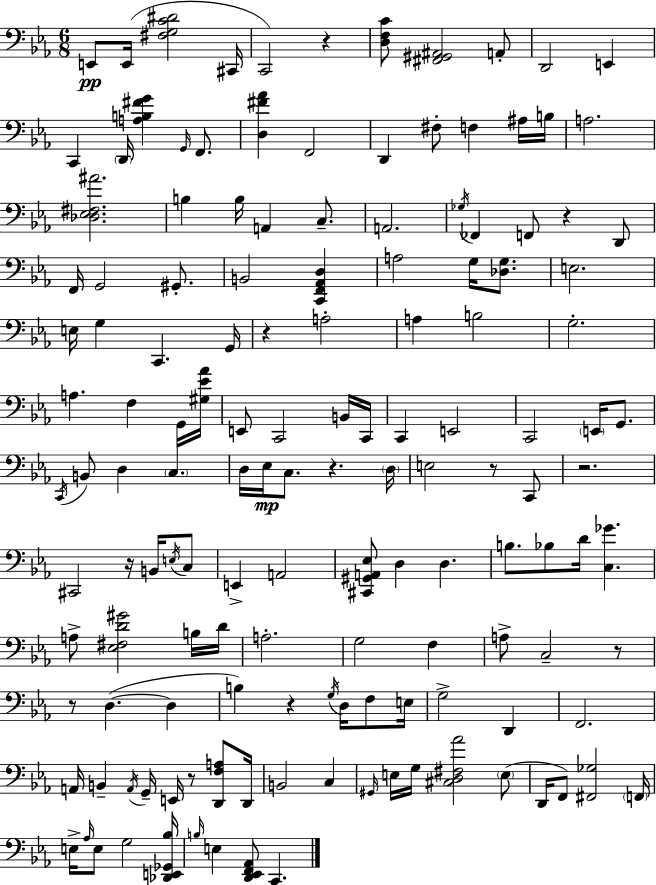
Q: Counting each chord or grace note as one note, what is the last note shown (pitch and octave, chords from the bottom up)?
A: C2